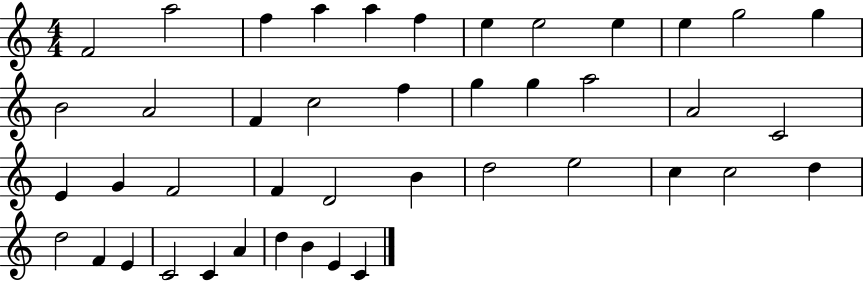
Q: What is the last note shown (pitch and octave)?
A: C4